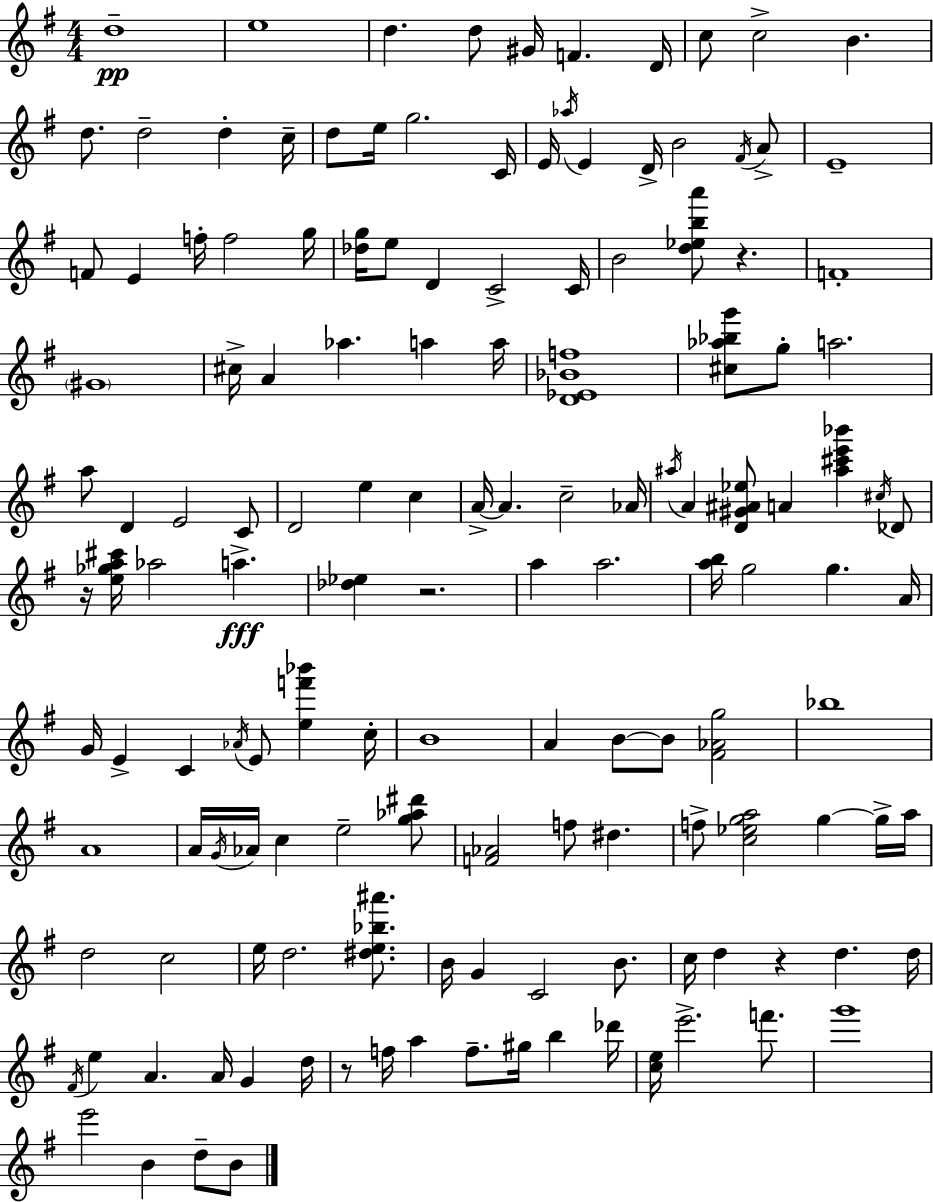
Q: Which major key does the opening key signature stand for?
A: G major